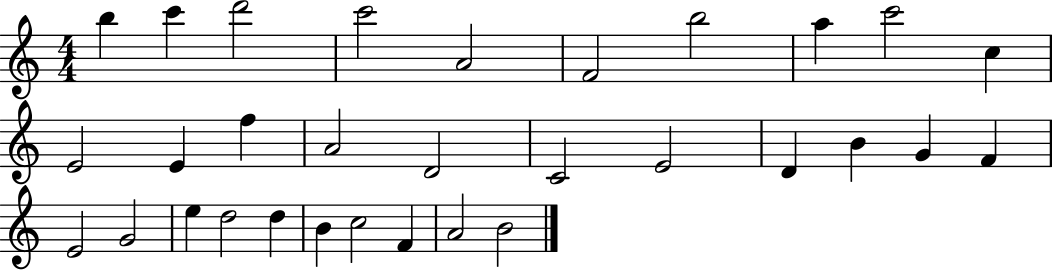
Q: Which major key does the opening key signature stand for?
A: C major